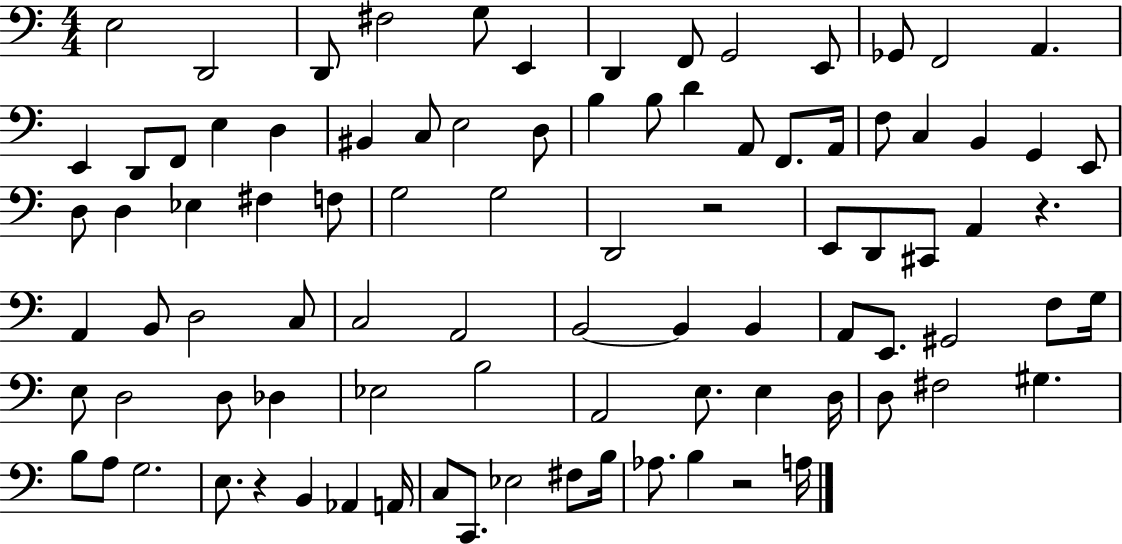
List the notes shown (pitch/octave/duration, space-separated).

E3/h D2/h D2/e F#3/h G3/e E2/q D2/q F2/e G2/h E2/e Gb2/e F2/h A2/q. E2/q D2/e F2/e E3/q D3/q B#2/q C3/e E3/h D3/e B3/q B3/e D4/q A2/e F2/e. A2/s F3/e C3/q B2/q G2/q E2/e D3/e D3/q Eb3/q F#3/q F3/e G3/h G3/h D2/h R/h E2/e D2/e C#2/e A2/q R/q. A2/q B2/e D3/h C3/e C3/h A2/h B2/h B2/q B2/q A2/e E2/e. G#2/h F3/e G3/s E3/e D3/h D3/e Db3/q Eb3/h B3/h A2/h E3/e. E3/q D3/s D3/e F#3/h G#3/q. B3/e A3/e G3/h. E3/e. R/q B2/q Ab2/q A2/s C3/e C2/e. Eb3/h F#3/e B3/s Ab3/e. B3/q R/h A3/s